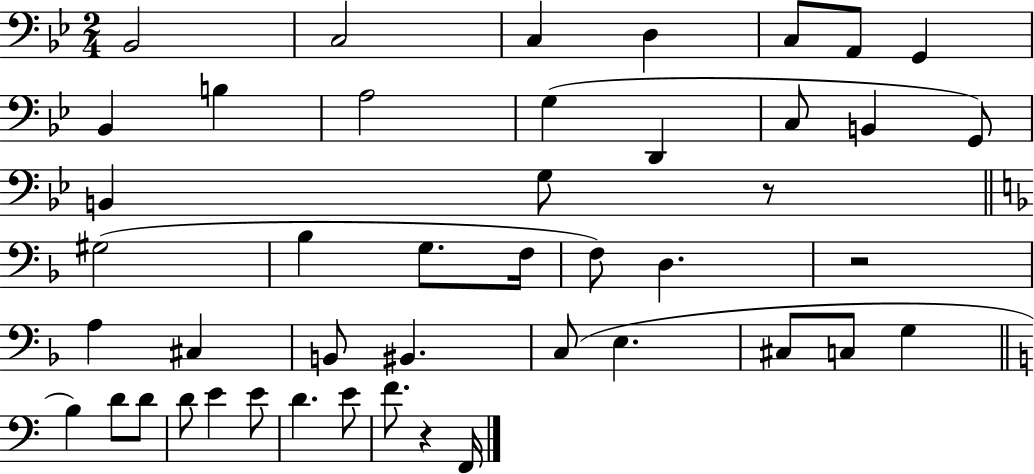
X:1
T:
M:2/4
L:1/8
K:Bb clef=bass
B,,4 | C,4 | C,2 D,2 | C, A,, G,,2 |
B,,2 =B,2 | A,4 | (G,2 D,,2 | C, =B,,2 G,,) |
=B,,2 G, z ||
K:Dm clef=bass
(^G,4 | B,2 G,3/2 F,/2 | F,) D,3 | z4 |
A,2 ^C,2 | =B,, ^B,,3 | (C, E,3 | ^C, =C, G,2 ||
K:C clef=bass
B,2) D D | D E2 E | D3 E | F3/2 z2 F,,/2 |]